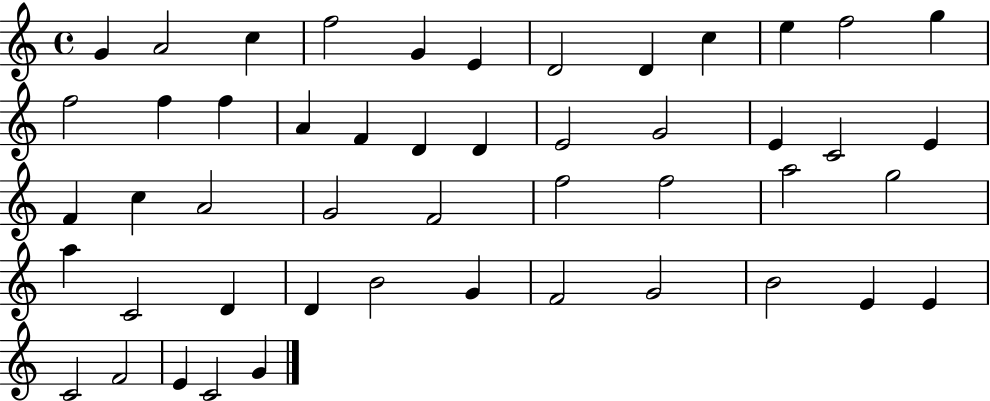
{
  \clef treble
  \time 4/4
  \defaultTimeSignature
  \key c \major
  g'4 a'2 c''4 | f''2 g'4 e'4 | d'2 d'4 c''4 | e''4 f''2 g''4 | \break f''2 f''4 f''4 | a'4 f'4 d'4 d'4 | e'2 g'2 | e'4 c'2 e'4 | \break f'4 c''4 a'2 | g'2 f'2 | f''2 f''2 | a''2 g''2 | \break a''4 c'2 d'4 | d'4 b'2 g'4 | f'2 g'2 | b'2 e'4 e'4 | \break c'2 f'2 | e'4 c'2 g'4 | \bar "|."
}